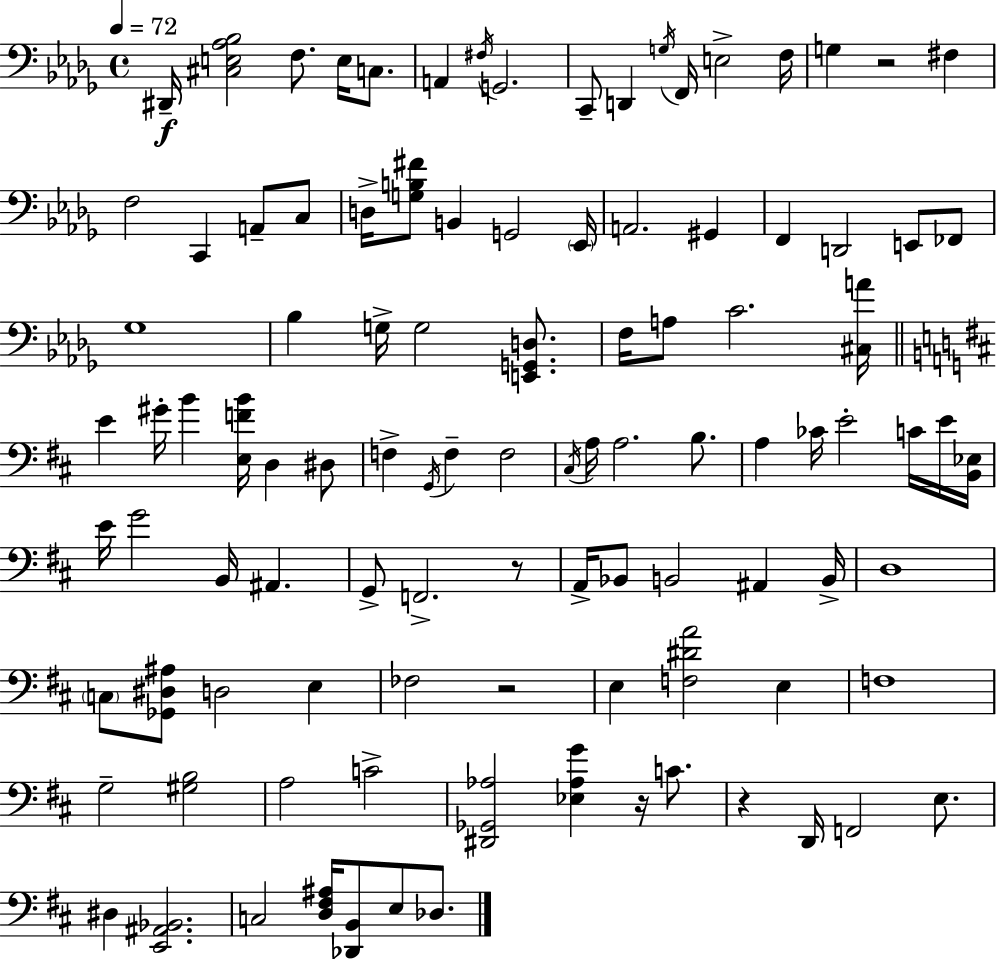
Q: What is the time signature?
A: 4/4